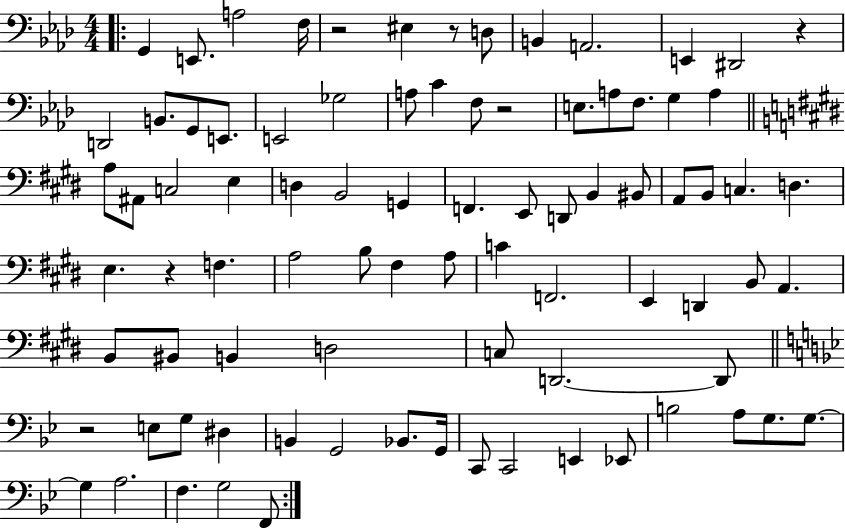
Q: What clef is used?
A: bass